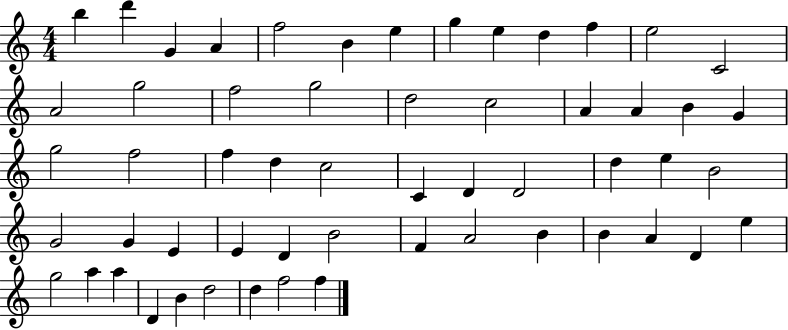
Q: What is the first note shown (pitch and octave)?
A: B5